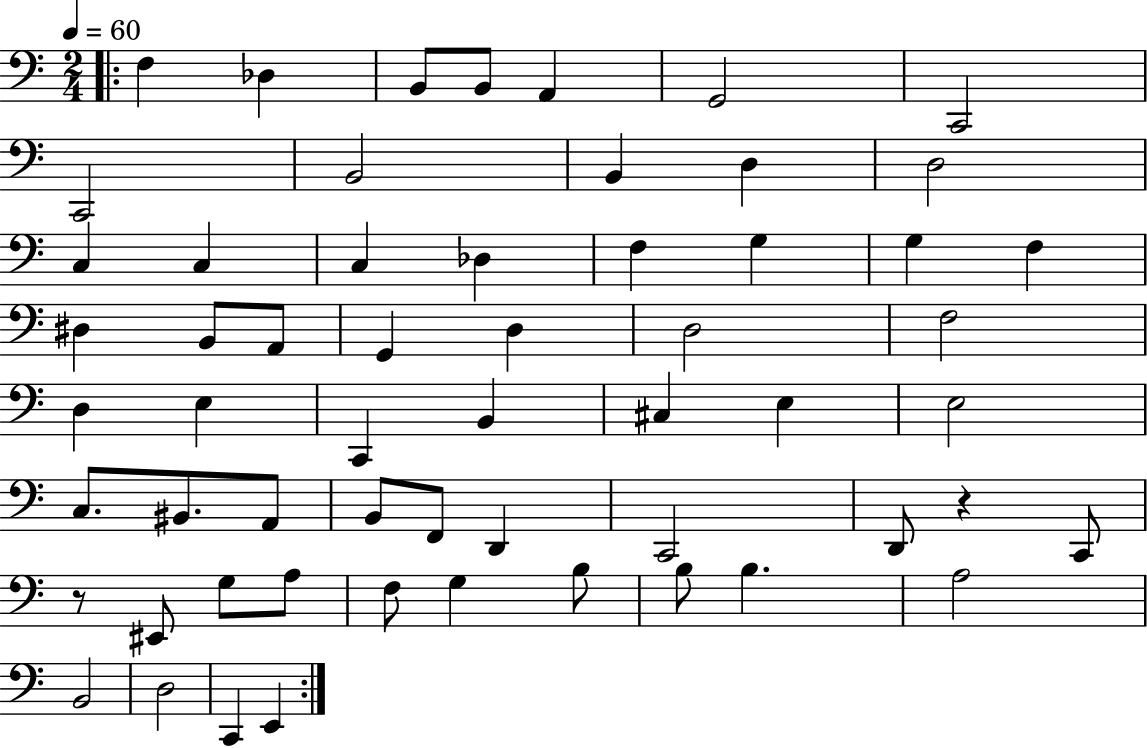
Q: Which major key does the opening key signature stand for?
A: C major